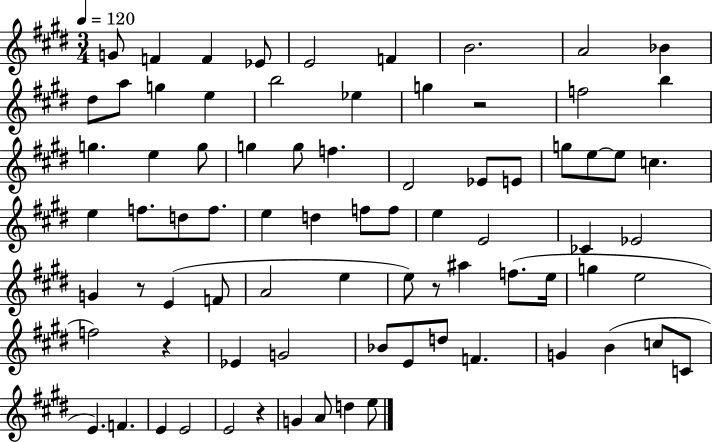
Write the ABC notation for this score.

X:1
T:
M:3/4
L:1/8
Q:1/4=120
K:E
=G =F2 =F2 _E | E4 =F2 | B6 | A4 _B2 |
d a =g2 e2 | b4 _e2 | =g2 z4 | =f4 b2 |
=g3 e2 =g | =g2 =g =f3 | D4 _E =E | =g e- e =c3 |
e2 =f3/2 =d =f3/2 | e2 =d2 =f =f | e2 E4 | _C2 _E4 |
=G2 z (E2 =F | A4 e2 | e) z ^a2 (=f3/2 e/2 | =g2 e4 |
=f4) z2 | _E2 =G4 | _B E =d =F3 | =G2 (B2 =c =C |
E3) =F3 | E2 E4 | E4 z2 | =G2 A =d2 e |]